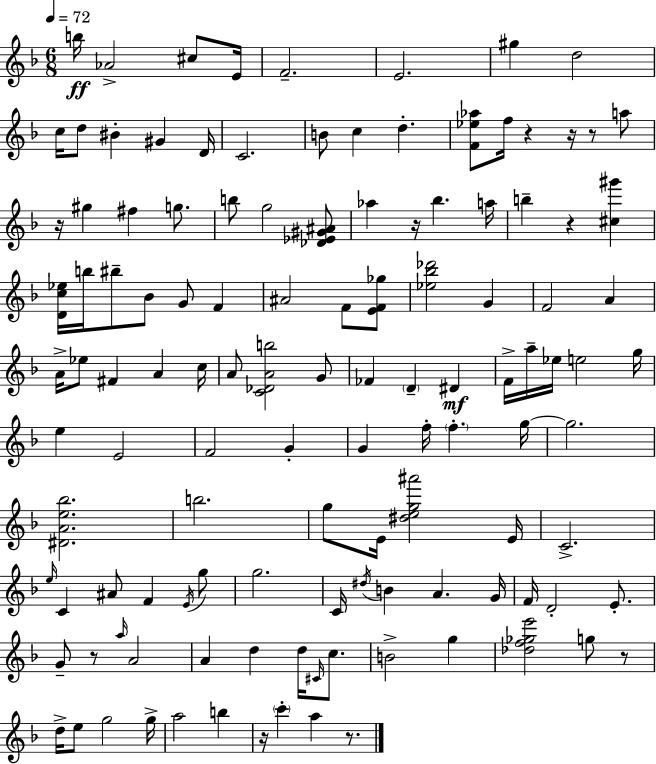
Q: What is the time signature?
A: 6/8